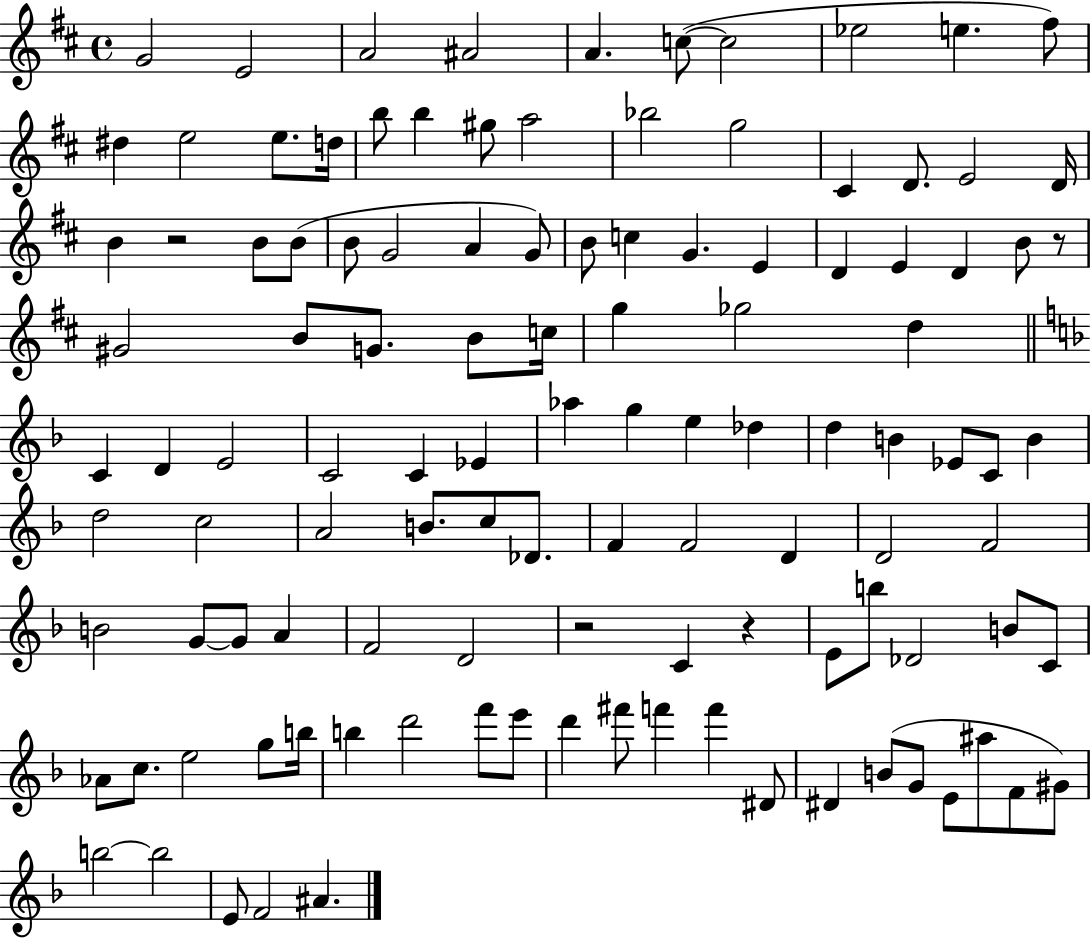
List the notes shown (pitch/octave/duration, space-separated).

G4/h E4/h A4/h A#4/h A4/q. C5/e C5/h Eb5/h E5/q. F#5/e D#5/q E5/h E5/e. D5/s B5/e B5/q G#5/e A5/h Bb5/h G5/h C#4/q D4/e. E4/h D4/s B4/q R/h B4/e B4/e B4/e G4/h A4/q G4/e B4/e C5/q G4/q. E4/q D4/q E4/q D4/q B4/e R/e G#4/h B4/e G4/e. B4/e C5/s G5/q Gb5/h D5/q C4/q D4/q E4/h C4/h C4/q Eb4/q Ab5/q G5/q E5/q Db5/q D5/q B4/q Eb4/e C4/e B4/q D5/h C5/h A4/h B4/e. C5/e Db4/e. F4/q F4/h D4/q D4/h F4/h B4/h G4/e G4/e A4/q F4/h D4/h R/h C4/q R/q E4/e B5/e Db4/h B4/e C4/e Ab4/e C5/e. E5/h G5/e B5/s B5/q D6/h F6/e E6/e D6/q F#6/e F6/q F6/q D#4/e D#4/q B4/e G4/e E4/e A#5/e F4/e G#4/e B5/h B5/h E4/e F4/h A#4/q.